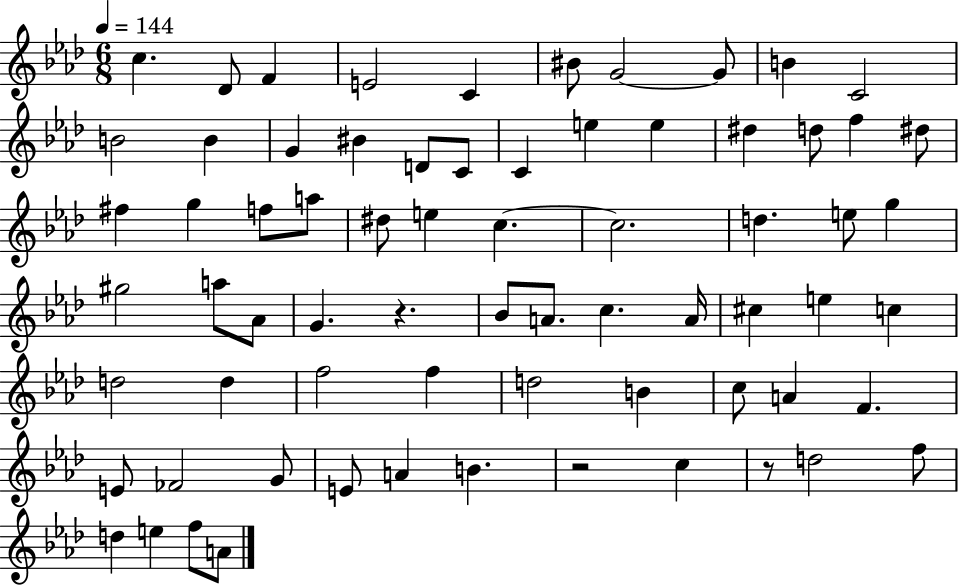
X:1
T:
M:6/8
L:1/8
Q:1/4=144
K:Ab
c3 D F2 | =E4 C2 | ^B G4- G | =B2 C4 |
=B4 =B2 | G2 ^B2 =D C | C2 =e2 =e2 | ^d2 =d f2 ^d |
^f2 g2 =f =a | ^d =e2 c3- | c6 | =d3 =e g2 |
^g4 =a _A | G3 z3 | B =A3/2 c3 =A/2 | ^c2 =e2 =c2 |
=d4 =d2 | f4 f2 | =d4 =B2 | c =A2 F3 |
=E _F4 G | =E =A2 =B3 | z4 c2 | z =d4 f |
=d2 =e2 f =A |]